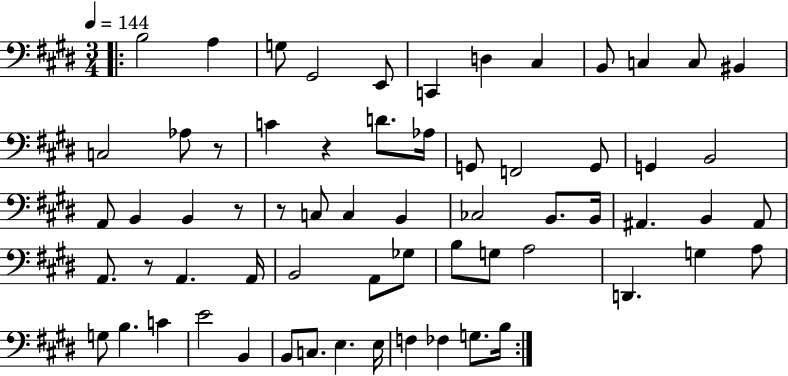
{
  \clef bass
  \numericTimeSignature
  \time 3/4
  \key e \major
  \tempo 4 = 144
  \repeat volta 2 { \bar ".|:" b2 a4 | g8 gis,2 e,8 | c,4 d4 cis4 | b,8 c4 c8 bis,4 | \break c2 aes8 r8 | c'4 r4 d'8. aes16 | g,8 f,2 g,8 | g,4 b,2 | \break a,8 b,4 b,4 r8 | r8 c8 c4 b,4 | ces2 b,8. b,16 | ais,4. b,4 ais,8 | \break a,8. r8 a,4. a,16 | b,2 a,8 ges8 | b8 g8 a2 | d,4. g4 a8 | \break g8 b4. c'4 | e'2 b,4 | b,8 c8. e4. e16 | f4 fes4 g8. b16 | \break }
}